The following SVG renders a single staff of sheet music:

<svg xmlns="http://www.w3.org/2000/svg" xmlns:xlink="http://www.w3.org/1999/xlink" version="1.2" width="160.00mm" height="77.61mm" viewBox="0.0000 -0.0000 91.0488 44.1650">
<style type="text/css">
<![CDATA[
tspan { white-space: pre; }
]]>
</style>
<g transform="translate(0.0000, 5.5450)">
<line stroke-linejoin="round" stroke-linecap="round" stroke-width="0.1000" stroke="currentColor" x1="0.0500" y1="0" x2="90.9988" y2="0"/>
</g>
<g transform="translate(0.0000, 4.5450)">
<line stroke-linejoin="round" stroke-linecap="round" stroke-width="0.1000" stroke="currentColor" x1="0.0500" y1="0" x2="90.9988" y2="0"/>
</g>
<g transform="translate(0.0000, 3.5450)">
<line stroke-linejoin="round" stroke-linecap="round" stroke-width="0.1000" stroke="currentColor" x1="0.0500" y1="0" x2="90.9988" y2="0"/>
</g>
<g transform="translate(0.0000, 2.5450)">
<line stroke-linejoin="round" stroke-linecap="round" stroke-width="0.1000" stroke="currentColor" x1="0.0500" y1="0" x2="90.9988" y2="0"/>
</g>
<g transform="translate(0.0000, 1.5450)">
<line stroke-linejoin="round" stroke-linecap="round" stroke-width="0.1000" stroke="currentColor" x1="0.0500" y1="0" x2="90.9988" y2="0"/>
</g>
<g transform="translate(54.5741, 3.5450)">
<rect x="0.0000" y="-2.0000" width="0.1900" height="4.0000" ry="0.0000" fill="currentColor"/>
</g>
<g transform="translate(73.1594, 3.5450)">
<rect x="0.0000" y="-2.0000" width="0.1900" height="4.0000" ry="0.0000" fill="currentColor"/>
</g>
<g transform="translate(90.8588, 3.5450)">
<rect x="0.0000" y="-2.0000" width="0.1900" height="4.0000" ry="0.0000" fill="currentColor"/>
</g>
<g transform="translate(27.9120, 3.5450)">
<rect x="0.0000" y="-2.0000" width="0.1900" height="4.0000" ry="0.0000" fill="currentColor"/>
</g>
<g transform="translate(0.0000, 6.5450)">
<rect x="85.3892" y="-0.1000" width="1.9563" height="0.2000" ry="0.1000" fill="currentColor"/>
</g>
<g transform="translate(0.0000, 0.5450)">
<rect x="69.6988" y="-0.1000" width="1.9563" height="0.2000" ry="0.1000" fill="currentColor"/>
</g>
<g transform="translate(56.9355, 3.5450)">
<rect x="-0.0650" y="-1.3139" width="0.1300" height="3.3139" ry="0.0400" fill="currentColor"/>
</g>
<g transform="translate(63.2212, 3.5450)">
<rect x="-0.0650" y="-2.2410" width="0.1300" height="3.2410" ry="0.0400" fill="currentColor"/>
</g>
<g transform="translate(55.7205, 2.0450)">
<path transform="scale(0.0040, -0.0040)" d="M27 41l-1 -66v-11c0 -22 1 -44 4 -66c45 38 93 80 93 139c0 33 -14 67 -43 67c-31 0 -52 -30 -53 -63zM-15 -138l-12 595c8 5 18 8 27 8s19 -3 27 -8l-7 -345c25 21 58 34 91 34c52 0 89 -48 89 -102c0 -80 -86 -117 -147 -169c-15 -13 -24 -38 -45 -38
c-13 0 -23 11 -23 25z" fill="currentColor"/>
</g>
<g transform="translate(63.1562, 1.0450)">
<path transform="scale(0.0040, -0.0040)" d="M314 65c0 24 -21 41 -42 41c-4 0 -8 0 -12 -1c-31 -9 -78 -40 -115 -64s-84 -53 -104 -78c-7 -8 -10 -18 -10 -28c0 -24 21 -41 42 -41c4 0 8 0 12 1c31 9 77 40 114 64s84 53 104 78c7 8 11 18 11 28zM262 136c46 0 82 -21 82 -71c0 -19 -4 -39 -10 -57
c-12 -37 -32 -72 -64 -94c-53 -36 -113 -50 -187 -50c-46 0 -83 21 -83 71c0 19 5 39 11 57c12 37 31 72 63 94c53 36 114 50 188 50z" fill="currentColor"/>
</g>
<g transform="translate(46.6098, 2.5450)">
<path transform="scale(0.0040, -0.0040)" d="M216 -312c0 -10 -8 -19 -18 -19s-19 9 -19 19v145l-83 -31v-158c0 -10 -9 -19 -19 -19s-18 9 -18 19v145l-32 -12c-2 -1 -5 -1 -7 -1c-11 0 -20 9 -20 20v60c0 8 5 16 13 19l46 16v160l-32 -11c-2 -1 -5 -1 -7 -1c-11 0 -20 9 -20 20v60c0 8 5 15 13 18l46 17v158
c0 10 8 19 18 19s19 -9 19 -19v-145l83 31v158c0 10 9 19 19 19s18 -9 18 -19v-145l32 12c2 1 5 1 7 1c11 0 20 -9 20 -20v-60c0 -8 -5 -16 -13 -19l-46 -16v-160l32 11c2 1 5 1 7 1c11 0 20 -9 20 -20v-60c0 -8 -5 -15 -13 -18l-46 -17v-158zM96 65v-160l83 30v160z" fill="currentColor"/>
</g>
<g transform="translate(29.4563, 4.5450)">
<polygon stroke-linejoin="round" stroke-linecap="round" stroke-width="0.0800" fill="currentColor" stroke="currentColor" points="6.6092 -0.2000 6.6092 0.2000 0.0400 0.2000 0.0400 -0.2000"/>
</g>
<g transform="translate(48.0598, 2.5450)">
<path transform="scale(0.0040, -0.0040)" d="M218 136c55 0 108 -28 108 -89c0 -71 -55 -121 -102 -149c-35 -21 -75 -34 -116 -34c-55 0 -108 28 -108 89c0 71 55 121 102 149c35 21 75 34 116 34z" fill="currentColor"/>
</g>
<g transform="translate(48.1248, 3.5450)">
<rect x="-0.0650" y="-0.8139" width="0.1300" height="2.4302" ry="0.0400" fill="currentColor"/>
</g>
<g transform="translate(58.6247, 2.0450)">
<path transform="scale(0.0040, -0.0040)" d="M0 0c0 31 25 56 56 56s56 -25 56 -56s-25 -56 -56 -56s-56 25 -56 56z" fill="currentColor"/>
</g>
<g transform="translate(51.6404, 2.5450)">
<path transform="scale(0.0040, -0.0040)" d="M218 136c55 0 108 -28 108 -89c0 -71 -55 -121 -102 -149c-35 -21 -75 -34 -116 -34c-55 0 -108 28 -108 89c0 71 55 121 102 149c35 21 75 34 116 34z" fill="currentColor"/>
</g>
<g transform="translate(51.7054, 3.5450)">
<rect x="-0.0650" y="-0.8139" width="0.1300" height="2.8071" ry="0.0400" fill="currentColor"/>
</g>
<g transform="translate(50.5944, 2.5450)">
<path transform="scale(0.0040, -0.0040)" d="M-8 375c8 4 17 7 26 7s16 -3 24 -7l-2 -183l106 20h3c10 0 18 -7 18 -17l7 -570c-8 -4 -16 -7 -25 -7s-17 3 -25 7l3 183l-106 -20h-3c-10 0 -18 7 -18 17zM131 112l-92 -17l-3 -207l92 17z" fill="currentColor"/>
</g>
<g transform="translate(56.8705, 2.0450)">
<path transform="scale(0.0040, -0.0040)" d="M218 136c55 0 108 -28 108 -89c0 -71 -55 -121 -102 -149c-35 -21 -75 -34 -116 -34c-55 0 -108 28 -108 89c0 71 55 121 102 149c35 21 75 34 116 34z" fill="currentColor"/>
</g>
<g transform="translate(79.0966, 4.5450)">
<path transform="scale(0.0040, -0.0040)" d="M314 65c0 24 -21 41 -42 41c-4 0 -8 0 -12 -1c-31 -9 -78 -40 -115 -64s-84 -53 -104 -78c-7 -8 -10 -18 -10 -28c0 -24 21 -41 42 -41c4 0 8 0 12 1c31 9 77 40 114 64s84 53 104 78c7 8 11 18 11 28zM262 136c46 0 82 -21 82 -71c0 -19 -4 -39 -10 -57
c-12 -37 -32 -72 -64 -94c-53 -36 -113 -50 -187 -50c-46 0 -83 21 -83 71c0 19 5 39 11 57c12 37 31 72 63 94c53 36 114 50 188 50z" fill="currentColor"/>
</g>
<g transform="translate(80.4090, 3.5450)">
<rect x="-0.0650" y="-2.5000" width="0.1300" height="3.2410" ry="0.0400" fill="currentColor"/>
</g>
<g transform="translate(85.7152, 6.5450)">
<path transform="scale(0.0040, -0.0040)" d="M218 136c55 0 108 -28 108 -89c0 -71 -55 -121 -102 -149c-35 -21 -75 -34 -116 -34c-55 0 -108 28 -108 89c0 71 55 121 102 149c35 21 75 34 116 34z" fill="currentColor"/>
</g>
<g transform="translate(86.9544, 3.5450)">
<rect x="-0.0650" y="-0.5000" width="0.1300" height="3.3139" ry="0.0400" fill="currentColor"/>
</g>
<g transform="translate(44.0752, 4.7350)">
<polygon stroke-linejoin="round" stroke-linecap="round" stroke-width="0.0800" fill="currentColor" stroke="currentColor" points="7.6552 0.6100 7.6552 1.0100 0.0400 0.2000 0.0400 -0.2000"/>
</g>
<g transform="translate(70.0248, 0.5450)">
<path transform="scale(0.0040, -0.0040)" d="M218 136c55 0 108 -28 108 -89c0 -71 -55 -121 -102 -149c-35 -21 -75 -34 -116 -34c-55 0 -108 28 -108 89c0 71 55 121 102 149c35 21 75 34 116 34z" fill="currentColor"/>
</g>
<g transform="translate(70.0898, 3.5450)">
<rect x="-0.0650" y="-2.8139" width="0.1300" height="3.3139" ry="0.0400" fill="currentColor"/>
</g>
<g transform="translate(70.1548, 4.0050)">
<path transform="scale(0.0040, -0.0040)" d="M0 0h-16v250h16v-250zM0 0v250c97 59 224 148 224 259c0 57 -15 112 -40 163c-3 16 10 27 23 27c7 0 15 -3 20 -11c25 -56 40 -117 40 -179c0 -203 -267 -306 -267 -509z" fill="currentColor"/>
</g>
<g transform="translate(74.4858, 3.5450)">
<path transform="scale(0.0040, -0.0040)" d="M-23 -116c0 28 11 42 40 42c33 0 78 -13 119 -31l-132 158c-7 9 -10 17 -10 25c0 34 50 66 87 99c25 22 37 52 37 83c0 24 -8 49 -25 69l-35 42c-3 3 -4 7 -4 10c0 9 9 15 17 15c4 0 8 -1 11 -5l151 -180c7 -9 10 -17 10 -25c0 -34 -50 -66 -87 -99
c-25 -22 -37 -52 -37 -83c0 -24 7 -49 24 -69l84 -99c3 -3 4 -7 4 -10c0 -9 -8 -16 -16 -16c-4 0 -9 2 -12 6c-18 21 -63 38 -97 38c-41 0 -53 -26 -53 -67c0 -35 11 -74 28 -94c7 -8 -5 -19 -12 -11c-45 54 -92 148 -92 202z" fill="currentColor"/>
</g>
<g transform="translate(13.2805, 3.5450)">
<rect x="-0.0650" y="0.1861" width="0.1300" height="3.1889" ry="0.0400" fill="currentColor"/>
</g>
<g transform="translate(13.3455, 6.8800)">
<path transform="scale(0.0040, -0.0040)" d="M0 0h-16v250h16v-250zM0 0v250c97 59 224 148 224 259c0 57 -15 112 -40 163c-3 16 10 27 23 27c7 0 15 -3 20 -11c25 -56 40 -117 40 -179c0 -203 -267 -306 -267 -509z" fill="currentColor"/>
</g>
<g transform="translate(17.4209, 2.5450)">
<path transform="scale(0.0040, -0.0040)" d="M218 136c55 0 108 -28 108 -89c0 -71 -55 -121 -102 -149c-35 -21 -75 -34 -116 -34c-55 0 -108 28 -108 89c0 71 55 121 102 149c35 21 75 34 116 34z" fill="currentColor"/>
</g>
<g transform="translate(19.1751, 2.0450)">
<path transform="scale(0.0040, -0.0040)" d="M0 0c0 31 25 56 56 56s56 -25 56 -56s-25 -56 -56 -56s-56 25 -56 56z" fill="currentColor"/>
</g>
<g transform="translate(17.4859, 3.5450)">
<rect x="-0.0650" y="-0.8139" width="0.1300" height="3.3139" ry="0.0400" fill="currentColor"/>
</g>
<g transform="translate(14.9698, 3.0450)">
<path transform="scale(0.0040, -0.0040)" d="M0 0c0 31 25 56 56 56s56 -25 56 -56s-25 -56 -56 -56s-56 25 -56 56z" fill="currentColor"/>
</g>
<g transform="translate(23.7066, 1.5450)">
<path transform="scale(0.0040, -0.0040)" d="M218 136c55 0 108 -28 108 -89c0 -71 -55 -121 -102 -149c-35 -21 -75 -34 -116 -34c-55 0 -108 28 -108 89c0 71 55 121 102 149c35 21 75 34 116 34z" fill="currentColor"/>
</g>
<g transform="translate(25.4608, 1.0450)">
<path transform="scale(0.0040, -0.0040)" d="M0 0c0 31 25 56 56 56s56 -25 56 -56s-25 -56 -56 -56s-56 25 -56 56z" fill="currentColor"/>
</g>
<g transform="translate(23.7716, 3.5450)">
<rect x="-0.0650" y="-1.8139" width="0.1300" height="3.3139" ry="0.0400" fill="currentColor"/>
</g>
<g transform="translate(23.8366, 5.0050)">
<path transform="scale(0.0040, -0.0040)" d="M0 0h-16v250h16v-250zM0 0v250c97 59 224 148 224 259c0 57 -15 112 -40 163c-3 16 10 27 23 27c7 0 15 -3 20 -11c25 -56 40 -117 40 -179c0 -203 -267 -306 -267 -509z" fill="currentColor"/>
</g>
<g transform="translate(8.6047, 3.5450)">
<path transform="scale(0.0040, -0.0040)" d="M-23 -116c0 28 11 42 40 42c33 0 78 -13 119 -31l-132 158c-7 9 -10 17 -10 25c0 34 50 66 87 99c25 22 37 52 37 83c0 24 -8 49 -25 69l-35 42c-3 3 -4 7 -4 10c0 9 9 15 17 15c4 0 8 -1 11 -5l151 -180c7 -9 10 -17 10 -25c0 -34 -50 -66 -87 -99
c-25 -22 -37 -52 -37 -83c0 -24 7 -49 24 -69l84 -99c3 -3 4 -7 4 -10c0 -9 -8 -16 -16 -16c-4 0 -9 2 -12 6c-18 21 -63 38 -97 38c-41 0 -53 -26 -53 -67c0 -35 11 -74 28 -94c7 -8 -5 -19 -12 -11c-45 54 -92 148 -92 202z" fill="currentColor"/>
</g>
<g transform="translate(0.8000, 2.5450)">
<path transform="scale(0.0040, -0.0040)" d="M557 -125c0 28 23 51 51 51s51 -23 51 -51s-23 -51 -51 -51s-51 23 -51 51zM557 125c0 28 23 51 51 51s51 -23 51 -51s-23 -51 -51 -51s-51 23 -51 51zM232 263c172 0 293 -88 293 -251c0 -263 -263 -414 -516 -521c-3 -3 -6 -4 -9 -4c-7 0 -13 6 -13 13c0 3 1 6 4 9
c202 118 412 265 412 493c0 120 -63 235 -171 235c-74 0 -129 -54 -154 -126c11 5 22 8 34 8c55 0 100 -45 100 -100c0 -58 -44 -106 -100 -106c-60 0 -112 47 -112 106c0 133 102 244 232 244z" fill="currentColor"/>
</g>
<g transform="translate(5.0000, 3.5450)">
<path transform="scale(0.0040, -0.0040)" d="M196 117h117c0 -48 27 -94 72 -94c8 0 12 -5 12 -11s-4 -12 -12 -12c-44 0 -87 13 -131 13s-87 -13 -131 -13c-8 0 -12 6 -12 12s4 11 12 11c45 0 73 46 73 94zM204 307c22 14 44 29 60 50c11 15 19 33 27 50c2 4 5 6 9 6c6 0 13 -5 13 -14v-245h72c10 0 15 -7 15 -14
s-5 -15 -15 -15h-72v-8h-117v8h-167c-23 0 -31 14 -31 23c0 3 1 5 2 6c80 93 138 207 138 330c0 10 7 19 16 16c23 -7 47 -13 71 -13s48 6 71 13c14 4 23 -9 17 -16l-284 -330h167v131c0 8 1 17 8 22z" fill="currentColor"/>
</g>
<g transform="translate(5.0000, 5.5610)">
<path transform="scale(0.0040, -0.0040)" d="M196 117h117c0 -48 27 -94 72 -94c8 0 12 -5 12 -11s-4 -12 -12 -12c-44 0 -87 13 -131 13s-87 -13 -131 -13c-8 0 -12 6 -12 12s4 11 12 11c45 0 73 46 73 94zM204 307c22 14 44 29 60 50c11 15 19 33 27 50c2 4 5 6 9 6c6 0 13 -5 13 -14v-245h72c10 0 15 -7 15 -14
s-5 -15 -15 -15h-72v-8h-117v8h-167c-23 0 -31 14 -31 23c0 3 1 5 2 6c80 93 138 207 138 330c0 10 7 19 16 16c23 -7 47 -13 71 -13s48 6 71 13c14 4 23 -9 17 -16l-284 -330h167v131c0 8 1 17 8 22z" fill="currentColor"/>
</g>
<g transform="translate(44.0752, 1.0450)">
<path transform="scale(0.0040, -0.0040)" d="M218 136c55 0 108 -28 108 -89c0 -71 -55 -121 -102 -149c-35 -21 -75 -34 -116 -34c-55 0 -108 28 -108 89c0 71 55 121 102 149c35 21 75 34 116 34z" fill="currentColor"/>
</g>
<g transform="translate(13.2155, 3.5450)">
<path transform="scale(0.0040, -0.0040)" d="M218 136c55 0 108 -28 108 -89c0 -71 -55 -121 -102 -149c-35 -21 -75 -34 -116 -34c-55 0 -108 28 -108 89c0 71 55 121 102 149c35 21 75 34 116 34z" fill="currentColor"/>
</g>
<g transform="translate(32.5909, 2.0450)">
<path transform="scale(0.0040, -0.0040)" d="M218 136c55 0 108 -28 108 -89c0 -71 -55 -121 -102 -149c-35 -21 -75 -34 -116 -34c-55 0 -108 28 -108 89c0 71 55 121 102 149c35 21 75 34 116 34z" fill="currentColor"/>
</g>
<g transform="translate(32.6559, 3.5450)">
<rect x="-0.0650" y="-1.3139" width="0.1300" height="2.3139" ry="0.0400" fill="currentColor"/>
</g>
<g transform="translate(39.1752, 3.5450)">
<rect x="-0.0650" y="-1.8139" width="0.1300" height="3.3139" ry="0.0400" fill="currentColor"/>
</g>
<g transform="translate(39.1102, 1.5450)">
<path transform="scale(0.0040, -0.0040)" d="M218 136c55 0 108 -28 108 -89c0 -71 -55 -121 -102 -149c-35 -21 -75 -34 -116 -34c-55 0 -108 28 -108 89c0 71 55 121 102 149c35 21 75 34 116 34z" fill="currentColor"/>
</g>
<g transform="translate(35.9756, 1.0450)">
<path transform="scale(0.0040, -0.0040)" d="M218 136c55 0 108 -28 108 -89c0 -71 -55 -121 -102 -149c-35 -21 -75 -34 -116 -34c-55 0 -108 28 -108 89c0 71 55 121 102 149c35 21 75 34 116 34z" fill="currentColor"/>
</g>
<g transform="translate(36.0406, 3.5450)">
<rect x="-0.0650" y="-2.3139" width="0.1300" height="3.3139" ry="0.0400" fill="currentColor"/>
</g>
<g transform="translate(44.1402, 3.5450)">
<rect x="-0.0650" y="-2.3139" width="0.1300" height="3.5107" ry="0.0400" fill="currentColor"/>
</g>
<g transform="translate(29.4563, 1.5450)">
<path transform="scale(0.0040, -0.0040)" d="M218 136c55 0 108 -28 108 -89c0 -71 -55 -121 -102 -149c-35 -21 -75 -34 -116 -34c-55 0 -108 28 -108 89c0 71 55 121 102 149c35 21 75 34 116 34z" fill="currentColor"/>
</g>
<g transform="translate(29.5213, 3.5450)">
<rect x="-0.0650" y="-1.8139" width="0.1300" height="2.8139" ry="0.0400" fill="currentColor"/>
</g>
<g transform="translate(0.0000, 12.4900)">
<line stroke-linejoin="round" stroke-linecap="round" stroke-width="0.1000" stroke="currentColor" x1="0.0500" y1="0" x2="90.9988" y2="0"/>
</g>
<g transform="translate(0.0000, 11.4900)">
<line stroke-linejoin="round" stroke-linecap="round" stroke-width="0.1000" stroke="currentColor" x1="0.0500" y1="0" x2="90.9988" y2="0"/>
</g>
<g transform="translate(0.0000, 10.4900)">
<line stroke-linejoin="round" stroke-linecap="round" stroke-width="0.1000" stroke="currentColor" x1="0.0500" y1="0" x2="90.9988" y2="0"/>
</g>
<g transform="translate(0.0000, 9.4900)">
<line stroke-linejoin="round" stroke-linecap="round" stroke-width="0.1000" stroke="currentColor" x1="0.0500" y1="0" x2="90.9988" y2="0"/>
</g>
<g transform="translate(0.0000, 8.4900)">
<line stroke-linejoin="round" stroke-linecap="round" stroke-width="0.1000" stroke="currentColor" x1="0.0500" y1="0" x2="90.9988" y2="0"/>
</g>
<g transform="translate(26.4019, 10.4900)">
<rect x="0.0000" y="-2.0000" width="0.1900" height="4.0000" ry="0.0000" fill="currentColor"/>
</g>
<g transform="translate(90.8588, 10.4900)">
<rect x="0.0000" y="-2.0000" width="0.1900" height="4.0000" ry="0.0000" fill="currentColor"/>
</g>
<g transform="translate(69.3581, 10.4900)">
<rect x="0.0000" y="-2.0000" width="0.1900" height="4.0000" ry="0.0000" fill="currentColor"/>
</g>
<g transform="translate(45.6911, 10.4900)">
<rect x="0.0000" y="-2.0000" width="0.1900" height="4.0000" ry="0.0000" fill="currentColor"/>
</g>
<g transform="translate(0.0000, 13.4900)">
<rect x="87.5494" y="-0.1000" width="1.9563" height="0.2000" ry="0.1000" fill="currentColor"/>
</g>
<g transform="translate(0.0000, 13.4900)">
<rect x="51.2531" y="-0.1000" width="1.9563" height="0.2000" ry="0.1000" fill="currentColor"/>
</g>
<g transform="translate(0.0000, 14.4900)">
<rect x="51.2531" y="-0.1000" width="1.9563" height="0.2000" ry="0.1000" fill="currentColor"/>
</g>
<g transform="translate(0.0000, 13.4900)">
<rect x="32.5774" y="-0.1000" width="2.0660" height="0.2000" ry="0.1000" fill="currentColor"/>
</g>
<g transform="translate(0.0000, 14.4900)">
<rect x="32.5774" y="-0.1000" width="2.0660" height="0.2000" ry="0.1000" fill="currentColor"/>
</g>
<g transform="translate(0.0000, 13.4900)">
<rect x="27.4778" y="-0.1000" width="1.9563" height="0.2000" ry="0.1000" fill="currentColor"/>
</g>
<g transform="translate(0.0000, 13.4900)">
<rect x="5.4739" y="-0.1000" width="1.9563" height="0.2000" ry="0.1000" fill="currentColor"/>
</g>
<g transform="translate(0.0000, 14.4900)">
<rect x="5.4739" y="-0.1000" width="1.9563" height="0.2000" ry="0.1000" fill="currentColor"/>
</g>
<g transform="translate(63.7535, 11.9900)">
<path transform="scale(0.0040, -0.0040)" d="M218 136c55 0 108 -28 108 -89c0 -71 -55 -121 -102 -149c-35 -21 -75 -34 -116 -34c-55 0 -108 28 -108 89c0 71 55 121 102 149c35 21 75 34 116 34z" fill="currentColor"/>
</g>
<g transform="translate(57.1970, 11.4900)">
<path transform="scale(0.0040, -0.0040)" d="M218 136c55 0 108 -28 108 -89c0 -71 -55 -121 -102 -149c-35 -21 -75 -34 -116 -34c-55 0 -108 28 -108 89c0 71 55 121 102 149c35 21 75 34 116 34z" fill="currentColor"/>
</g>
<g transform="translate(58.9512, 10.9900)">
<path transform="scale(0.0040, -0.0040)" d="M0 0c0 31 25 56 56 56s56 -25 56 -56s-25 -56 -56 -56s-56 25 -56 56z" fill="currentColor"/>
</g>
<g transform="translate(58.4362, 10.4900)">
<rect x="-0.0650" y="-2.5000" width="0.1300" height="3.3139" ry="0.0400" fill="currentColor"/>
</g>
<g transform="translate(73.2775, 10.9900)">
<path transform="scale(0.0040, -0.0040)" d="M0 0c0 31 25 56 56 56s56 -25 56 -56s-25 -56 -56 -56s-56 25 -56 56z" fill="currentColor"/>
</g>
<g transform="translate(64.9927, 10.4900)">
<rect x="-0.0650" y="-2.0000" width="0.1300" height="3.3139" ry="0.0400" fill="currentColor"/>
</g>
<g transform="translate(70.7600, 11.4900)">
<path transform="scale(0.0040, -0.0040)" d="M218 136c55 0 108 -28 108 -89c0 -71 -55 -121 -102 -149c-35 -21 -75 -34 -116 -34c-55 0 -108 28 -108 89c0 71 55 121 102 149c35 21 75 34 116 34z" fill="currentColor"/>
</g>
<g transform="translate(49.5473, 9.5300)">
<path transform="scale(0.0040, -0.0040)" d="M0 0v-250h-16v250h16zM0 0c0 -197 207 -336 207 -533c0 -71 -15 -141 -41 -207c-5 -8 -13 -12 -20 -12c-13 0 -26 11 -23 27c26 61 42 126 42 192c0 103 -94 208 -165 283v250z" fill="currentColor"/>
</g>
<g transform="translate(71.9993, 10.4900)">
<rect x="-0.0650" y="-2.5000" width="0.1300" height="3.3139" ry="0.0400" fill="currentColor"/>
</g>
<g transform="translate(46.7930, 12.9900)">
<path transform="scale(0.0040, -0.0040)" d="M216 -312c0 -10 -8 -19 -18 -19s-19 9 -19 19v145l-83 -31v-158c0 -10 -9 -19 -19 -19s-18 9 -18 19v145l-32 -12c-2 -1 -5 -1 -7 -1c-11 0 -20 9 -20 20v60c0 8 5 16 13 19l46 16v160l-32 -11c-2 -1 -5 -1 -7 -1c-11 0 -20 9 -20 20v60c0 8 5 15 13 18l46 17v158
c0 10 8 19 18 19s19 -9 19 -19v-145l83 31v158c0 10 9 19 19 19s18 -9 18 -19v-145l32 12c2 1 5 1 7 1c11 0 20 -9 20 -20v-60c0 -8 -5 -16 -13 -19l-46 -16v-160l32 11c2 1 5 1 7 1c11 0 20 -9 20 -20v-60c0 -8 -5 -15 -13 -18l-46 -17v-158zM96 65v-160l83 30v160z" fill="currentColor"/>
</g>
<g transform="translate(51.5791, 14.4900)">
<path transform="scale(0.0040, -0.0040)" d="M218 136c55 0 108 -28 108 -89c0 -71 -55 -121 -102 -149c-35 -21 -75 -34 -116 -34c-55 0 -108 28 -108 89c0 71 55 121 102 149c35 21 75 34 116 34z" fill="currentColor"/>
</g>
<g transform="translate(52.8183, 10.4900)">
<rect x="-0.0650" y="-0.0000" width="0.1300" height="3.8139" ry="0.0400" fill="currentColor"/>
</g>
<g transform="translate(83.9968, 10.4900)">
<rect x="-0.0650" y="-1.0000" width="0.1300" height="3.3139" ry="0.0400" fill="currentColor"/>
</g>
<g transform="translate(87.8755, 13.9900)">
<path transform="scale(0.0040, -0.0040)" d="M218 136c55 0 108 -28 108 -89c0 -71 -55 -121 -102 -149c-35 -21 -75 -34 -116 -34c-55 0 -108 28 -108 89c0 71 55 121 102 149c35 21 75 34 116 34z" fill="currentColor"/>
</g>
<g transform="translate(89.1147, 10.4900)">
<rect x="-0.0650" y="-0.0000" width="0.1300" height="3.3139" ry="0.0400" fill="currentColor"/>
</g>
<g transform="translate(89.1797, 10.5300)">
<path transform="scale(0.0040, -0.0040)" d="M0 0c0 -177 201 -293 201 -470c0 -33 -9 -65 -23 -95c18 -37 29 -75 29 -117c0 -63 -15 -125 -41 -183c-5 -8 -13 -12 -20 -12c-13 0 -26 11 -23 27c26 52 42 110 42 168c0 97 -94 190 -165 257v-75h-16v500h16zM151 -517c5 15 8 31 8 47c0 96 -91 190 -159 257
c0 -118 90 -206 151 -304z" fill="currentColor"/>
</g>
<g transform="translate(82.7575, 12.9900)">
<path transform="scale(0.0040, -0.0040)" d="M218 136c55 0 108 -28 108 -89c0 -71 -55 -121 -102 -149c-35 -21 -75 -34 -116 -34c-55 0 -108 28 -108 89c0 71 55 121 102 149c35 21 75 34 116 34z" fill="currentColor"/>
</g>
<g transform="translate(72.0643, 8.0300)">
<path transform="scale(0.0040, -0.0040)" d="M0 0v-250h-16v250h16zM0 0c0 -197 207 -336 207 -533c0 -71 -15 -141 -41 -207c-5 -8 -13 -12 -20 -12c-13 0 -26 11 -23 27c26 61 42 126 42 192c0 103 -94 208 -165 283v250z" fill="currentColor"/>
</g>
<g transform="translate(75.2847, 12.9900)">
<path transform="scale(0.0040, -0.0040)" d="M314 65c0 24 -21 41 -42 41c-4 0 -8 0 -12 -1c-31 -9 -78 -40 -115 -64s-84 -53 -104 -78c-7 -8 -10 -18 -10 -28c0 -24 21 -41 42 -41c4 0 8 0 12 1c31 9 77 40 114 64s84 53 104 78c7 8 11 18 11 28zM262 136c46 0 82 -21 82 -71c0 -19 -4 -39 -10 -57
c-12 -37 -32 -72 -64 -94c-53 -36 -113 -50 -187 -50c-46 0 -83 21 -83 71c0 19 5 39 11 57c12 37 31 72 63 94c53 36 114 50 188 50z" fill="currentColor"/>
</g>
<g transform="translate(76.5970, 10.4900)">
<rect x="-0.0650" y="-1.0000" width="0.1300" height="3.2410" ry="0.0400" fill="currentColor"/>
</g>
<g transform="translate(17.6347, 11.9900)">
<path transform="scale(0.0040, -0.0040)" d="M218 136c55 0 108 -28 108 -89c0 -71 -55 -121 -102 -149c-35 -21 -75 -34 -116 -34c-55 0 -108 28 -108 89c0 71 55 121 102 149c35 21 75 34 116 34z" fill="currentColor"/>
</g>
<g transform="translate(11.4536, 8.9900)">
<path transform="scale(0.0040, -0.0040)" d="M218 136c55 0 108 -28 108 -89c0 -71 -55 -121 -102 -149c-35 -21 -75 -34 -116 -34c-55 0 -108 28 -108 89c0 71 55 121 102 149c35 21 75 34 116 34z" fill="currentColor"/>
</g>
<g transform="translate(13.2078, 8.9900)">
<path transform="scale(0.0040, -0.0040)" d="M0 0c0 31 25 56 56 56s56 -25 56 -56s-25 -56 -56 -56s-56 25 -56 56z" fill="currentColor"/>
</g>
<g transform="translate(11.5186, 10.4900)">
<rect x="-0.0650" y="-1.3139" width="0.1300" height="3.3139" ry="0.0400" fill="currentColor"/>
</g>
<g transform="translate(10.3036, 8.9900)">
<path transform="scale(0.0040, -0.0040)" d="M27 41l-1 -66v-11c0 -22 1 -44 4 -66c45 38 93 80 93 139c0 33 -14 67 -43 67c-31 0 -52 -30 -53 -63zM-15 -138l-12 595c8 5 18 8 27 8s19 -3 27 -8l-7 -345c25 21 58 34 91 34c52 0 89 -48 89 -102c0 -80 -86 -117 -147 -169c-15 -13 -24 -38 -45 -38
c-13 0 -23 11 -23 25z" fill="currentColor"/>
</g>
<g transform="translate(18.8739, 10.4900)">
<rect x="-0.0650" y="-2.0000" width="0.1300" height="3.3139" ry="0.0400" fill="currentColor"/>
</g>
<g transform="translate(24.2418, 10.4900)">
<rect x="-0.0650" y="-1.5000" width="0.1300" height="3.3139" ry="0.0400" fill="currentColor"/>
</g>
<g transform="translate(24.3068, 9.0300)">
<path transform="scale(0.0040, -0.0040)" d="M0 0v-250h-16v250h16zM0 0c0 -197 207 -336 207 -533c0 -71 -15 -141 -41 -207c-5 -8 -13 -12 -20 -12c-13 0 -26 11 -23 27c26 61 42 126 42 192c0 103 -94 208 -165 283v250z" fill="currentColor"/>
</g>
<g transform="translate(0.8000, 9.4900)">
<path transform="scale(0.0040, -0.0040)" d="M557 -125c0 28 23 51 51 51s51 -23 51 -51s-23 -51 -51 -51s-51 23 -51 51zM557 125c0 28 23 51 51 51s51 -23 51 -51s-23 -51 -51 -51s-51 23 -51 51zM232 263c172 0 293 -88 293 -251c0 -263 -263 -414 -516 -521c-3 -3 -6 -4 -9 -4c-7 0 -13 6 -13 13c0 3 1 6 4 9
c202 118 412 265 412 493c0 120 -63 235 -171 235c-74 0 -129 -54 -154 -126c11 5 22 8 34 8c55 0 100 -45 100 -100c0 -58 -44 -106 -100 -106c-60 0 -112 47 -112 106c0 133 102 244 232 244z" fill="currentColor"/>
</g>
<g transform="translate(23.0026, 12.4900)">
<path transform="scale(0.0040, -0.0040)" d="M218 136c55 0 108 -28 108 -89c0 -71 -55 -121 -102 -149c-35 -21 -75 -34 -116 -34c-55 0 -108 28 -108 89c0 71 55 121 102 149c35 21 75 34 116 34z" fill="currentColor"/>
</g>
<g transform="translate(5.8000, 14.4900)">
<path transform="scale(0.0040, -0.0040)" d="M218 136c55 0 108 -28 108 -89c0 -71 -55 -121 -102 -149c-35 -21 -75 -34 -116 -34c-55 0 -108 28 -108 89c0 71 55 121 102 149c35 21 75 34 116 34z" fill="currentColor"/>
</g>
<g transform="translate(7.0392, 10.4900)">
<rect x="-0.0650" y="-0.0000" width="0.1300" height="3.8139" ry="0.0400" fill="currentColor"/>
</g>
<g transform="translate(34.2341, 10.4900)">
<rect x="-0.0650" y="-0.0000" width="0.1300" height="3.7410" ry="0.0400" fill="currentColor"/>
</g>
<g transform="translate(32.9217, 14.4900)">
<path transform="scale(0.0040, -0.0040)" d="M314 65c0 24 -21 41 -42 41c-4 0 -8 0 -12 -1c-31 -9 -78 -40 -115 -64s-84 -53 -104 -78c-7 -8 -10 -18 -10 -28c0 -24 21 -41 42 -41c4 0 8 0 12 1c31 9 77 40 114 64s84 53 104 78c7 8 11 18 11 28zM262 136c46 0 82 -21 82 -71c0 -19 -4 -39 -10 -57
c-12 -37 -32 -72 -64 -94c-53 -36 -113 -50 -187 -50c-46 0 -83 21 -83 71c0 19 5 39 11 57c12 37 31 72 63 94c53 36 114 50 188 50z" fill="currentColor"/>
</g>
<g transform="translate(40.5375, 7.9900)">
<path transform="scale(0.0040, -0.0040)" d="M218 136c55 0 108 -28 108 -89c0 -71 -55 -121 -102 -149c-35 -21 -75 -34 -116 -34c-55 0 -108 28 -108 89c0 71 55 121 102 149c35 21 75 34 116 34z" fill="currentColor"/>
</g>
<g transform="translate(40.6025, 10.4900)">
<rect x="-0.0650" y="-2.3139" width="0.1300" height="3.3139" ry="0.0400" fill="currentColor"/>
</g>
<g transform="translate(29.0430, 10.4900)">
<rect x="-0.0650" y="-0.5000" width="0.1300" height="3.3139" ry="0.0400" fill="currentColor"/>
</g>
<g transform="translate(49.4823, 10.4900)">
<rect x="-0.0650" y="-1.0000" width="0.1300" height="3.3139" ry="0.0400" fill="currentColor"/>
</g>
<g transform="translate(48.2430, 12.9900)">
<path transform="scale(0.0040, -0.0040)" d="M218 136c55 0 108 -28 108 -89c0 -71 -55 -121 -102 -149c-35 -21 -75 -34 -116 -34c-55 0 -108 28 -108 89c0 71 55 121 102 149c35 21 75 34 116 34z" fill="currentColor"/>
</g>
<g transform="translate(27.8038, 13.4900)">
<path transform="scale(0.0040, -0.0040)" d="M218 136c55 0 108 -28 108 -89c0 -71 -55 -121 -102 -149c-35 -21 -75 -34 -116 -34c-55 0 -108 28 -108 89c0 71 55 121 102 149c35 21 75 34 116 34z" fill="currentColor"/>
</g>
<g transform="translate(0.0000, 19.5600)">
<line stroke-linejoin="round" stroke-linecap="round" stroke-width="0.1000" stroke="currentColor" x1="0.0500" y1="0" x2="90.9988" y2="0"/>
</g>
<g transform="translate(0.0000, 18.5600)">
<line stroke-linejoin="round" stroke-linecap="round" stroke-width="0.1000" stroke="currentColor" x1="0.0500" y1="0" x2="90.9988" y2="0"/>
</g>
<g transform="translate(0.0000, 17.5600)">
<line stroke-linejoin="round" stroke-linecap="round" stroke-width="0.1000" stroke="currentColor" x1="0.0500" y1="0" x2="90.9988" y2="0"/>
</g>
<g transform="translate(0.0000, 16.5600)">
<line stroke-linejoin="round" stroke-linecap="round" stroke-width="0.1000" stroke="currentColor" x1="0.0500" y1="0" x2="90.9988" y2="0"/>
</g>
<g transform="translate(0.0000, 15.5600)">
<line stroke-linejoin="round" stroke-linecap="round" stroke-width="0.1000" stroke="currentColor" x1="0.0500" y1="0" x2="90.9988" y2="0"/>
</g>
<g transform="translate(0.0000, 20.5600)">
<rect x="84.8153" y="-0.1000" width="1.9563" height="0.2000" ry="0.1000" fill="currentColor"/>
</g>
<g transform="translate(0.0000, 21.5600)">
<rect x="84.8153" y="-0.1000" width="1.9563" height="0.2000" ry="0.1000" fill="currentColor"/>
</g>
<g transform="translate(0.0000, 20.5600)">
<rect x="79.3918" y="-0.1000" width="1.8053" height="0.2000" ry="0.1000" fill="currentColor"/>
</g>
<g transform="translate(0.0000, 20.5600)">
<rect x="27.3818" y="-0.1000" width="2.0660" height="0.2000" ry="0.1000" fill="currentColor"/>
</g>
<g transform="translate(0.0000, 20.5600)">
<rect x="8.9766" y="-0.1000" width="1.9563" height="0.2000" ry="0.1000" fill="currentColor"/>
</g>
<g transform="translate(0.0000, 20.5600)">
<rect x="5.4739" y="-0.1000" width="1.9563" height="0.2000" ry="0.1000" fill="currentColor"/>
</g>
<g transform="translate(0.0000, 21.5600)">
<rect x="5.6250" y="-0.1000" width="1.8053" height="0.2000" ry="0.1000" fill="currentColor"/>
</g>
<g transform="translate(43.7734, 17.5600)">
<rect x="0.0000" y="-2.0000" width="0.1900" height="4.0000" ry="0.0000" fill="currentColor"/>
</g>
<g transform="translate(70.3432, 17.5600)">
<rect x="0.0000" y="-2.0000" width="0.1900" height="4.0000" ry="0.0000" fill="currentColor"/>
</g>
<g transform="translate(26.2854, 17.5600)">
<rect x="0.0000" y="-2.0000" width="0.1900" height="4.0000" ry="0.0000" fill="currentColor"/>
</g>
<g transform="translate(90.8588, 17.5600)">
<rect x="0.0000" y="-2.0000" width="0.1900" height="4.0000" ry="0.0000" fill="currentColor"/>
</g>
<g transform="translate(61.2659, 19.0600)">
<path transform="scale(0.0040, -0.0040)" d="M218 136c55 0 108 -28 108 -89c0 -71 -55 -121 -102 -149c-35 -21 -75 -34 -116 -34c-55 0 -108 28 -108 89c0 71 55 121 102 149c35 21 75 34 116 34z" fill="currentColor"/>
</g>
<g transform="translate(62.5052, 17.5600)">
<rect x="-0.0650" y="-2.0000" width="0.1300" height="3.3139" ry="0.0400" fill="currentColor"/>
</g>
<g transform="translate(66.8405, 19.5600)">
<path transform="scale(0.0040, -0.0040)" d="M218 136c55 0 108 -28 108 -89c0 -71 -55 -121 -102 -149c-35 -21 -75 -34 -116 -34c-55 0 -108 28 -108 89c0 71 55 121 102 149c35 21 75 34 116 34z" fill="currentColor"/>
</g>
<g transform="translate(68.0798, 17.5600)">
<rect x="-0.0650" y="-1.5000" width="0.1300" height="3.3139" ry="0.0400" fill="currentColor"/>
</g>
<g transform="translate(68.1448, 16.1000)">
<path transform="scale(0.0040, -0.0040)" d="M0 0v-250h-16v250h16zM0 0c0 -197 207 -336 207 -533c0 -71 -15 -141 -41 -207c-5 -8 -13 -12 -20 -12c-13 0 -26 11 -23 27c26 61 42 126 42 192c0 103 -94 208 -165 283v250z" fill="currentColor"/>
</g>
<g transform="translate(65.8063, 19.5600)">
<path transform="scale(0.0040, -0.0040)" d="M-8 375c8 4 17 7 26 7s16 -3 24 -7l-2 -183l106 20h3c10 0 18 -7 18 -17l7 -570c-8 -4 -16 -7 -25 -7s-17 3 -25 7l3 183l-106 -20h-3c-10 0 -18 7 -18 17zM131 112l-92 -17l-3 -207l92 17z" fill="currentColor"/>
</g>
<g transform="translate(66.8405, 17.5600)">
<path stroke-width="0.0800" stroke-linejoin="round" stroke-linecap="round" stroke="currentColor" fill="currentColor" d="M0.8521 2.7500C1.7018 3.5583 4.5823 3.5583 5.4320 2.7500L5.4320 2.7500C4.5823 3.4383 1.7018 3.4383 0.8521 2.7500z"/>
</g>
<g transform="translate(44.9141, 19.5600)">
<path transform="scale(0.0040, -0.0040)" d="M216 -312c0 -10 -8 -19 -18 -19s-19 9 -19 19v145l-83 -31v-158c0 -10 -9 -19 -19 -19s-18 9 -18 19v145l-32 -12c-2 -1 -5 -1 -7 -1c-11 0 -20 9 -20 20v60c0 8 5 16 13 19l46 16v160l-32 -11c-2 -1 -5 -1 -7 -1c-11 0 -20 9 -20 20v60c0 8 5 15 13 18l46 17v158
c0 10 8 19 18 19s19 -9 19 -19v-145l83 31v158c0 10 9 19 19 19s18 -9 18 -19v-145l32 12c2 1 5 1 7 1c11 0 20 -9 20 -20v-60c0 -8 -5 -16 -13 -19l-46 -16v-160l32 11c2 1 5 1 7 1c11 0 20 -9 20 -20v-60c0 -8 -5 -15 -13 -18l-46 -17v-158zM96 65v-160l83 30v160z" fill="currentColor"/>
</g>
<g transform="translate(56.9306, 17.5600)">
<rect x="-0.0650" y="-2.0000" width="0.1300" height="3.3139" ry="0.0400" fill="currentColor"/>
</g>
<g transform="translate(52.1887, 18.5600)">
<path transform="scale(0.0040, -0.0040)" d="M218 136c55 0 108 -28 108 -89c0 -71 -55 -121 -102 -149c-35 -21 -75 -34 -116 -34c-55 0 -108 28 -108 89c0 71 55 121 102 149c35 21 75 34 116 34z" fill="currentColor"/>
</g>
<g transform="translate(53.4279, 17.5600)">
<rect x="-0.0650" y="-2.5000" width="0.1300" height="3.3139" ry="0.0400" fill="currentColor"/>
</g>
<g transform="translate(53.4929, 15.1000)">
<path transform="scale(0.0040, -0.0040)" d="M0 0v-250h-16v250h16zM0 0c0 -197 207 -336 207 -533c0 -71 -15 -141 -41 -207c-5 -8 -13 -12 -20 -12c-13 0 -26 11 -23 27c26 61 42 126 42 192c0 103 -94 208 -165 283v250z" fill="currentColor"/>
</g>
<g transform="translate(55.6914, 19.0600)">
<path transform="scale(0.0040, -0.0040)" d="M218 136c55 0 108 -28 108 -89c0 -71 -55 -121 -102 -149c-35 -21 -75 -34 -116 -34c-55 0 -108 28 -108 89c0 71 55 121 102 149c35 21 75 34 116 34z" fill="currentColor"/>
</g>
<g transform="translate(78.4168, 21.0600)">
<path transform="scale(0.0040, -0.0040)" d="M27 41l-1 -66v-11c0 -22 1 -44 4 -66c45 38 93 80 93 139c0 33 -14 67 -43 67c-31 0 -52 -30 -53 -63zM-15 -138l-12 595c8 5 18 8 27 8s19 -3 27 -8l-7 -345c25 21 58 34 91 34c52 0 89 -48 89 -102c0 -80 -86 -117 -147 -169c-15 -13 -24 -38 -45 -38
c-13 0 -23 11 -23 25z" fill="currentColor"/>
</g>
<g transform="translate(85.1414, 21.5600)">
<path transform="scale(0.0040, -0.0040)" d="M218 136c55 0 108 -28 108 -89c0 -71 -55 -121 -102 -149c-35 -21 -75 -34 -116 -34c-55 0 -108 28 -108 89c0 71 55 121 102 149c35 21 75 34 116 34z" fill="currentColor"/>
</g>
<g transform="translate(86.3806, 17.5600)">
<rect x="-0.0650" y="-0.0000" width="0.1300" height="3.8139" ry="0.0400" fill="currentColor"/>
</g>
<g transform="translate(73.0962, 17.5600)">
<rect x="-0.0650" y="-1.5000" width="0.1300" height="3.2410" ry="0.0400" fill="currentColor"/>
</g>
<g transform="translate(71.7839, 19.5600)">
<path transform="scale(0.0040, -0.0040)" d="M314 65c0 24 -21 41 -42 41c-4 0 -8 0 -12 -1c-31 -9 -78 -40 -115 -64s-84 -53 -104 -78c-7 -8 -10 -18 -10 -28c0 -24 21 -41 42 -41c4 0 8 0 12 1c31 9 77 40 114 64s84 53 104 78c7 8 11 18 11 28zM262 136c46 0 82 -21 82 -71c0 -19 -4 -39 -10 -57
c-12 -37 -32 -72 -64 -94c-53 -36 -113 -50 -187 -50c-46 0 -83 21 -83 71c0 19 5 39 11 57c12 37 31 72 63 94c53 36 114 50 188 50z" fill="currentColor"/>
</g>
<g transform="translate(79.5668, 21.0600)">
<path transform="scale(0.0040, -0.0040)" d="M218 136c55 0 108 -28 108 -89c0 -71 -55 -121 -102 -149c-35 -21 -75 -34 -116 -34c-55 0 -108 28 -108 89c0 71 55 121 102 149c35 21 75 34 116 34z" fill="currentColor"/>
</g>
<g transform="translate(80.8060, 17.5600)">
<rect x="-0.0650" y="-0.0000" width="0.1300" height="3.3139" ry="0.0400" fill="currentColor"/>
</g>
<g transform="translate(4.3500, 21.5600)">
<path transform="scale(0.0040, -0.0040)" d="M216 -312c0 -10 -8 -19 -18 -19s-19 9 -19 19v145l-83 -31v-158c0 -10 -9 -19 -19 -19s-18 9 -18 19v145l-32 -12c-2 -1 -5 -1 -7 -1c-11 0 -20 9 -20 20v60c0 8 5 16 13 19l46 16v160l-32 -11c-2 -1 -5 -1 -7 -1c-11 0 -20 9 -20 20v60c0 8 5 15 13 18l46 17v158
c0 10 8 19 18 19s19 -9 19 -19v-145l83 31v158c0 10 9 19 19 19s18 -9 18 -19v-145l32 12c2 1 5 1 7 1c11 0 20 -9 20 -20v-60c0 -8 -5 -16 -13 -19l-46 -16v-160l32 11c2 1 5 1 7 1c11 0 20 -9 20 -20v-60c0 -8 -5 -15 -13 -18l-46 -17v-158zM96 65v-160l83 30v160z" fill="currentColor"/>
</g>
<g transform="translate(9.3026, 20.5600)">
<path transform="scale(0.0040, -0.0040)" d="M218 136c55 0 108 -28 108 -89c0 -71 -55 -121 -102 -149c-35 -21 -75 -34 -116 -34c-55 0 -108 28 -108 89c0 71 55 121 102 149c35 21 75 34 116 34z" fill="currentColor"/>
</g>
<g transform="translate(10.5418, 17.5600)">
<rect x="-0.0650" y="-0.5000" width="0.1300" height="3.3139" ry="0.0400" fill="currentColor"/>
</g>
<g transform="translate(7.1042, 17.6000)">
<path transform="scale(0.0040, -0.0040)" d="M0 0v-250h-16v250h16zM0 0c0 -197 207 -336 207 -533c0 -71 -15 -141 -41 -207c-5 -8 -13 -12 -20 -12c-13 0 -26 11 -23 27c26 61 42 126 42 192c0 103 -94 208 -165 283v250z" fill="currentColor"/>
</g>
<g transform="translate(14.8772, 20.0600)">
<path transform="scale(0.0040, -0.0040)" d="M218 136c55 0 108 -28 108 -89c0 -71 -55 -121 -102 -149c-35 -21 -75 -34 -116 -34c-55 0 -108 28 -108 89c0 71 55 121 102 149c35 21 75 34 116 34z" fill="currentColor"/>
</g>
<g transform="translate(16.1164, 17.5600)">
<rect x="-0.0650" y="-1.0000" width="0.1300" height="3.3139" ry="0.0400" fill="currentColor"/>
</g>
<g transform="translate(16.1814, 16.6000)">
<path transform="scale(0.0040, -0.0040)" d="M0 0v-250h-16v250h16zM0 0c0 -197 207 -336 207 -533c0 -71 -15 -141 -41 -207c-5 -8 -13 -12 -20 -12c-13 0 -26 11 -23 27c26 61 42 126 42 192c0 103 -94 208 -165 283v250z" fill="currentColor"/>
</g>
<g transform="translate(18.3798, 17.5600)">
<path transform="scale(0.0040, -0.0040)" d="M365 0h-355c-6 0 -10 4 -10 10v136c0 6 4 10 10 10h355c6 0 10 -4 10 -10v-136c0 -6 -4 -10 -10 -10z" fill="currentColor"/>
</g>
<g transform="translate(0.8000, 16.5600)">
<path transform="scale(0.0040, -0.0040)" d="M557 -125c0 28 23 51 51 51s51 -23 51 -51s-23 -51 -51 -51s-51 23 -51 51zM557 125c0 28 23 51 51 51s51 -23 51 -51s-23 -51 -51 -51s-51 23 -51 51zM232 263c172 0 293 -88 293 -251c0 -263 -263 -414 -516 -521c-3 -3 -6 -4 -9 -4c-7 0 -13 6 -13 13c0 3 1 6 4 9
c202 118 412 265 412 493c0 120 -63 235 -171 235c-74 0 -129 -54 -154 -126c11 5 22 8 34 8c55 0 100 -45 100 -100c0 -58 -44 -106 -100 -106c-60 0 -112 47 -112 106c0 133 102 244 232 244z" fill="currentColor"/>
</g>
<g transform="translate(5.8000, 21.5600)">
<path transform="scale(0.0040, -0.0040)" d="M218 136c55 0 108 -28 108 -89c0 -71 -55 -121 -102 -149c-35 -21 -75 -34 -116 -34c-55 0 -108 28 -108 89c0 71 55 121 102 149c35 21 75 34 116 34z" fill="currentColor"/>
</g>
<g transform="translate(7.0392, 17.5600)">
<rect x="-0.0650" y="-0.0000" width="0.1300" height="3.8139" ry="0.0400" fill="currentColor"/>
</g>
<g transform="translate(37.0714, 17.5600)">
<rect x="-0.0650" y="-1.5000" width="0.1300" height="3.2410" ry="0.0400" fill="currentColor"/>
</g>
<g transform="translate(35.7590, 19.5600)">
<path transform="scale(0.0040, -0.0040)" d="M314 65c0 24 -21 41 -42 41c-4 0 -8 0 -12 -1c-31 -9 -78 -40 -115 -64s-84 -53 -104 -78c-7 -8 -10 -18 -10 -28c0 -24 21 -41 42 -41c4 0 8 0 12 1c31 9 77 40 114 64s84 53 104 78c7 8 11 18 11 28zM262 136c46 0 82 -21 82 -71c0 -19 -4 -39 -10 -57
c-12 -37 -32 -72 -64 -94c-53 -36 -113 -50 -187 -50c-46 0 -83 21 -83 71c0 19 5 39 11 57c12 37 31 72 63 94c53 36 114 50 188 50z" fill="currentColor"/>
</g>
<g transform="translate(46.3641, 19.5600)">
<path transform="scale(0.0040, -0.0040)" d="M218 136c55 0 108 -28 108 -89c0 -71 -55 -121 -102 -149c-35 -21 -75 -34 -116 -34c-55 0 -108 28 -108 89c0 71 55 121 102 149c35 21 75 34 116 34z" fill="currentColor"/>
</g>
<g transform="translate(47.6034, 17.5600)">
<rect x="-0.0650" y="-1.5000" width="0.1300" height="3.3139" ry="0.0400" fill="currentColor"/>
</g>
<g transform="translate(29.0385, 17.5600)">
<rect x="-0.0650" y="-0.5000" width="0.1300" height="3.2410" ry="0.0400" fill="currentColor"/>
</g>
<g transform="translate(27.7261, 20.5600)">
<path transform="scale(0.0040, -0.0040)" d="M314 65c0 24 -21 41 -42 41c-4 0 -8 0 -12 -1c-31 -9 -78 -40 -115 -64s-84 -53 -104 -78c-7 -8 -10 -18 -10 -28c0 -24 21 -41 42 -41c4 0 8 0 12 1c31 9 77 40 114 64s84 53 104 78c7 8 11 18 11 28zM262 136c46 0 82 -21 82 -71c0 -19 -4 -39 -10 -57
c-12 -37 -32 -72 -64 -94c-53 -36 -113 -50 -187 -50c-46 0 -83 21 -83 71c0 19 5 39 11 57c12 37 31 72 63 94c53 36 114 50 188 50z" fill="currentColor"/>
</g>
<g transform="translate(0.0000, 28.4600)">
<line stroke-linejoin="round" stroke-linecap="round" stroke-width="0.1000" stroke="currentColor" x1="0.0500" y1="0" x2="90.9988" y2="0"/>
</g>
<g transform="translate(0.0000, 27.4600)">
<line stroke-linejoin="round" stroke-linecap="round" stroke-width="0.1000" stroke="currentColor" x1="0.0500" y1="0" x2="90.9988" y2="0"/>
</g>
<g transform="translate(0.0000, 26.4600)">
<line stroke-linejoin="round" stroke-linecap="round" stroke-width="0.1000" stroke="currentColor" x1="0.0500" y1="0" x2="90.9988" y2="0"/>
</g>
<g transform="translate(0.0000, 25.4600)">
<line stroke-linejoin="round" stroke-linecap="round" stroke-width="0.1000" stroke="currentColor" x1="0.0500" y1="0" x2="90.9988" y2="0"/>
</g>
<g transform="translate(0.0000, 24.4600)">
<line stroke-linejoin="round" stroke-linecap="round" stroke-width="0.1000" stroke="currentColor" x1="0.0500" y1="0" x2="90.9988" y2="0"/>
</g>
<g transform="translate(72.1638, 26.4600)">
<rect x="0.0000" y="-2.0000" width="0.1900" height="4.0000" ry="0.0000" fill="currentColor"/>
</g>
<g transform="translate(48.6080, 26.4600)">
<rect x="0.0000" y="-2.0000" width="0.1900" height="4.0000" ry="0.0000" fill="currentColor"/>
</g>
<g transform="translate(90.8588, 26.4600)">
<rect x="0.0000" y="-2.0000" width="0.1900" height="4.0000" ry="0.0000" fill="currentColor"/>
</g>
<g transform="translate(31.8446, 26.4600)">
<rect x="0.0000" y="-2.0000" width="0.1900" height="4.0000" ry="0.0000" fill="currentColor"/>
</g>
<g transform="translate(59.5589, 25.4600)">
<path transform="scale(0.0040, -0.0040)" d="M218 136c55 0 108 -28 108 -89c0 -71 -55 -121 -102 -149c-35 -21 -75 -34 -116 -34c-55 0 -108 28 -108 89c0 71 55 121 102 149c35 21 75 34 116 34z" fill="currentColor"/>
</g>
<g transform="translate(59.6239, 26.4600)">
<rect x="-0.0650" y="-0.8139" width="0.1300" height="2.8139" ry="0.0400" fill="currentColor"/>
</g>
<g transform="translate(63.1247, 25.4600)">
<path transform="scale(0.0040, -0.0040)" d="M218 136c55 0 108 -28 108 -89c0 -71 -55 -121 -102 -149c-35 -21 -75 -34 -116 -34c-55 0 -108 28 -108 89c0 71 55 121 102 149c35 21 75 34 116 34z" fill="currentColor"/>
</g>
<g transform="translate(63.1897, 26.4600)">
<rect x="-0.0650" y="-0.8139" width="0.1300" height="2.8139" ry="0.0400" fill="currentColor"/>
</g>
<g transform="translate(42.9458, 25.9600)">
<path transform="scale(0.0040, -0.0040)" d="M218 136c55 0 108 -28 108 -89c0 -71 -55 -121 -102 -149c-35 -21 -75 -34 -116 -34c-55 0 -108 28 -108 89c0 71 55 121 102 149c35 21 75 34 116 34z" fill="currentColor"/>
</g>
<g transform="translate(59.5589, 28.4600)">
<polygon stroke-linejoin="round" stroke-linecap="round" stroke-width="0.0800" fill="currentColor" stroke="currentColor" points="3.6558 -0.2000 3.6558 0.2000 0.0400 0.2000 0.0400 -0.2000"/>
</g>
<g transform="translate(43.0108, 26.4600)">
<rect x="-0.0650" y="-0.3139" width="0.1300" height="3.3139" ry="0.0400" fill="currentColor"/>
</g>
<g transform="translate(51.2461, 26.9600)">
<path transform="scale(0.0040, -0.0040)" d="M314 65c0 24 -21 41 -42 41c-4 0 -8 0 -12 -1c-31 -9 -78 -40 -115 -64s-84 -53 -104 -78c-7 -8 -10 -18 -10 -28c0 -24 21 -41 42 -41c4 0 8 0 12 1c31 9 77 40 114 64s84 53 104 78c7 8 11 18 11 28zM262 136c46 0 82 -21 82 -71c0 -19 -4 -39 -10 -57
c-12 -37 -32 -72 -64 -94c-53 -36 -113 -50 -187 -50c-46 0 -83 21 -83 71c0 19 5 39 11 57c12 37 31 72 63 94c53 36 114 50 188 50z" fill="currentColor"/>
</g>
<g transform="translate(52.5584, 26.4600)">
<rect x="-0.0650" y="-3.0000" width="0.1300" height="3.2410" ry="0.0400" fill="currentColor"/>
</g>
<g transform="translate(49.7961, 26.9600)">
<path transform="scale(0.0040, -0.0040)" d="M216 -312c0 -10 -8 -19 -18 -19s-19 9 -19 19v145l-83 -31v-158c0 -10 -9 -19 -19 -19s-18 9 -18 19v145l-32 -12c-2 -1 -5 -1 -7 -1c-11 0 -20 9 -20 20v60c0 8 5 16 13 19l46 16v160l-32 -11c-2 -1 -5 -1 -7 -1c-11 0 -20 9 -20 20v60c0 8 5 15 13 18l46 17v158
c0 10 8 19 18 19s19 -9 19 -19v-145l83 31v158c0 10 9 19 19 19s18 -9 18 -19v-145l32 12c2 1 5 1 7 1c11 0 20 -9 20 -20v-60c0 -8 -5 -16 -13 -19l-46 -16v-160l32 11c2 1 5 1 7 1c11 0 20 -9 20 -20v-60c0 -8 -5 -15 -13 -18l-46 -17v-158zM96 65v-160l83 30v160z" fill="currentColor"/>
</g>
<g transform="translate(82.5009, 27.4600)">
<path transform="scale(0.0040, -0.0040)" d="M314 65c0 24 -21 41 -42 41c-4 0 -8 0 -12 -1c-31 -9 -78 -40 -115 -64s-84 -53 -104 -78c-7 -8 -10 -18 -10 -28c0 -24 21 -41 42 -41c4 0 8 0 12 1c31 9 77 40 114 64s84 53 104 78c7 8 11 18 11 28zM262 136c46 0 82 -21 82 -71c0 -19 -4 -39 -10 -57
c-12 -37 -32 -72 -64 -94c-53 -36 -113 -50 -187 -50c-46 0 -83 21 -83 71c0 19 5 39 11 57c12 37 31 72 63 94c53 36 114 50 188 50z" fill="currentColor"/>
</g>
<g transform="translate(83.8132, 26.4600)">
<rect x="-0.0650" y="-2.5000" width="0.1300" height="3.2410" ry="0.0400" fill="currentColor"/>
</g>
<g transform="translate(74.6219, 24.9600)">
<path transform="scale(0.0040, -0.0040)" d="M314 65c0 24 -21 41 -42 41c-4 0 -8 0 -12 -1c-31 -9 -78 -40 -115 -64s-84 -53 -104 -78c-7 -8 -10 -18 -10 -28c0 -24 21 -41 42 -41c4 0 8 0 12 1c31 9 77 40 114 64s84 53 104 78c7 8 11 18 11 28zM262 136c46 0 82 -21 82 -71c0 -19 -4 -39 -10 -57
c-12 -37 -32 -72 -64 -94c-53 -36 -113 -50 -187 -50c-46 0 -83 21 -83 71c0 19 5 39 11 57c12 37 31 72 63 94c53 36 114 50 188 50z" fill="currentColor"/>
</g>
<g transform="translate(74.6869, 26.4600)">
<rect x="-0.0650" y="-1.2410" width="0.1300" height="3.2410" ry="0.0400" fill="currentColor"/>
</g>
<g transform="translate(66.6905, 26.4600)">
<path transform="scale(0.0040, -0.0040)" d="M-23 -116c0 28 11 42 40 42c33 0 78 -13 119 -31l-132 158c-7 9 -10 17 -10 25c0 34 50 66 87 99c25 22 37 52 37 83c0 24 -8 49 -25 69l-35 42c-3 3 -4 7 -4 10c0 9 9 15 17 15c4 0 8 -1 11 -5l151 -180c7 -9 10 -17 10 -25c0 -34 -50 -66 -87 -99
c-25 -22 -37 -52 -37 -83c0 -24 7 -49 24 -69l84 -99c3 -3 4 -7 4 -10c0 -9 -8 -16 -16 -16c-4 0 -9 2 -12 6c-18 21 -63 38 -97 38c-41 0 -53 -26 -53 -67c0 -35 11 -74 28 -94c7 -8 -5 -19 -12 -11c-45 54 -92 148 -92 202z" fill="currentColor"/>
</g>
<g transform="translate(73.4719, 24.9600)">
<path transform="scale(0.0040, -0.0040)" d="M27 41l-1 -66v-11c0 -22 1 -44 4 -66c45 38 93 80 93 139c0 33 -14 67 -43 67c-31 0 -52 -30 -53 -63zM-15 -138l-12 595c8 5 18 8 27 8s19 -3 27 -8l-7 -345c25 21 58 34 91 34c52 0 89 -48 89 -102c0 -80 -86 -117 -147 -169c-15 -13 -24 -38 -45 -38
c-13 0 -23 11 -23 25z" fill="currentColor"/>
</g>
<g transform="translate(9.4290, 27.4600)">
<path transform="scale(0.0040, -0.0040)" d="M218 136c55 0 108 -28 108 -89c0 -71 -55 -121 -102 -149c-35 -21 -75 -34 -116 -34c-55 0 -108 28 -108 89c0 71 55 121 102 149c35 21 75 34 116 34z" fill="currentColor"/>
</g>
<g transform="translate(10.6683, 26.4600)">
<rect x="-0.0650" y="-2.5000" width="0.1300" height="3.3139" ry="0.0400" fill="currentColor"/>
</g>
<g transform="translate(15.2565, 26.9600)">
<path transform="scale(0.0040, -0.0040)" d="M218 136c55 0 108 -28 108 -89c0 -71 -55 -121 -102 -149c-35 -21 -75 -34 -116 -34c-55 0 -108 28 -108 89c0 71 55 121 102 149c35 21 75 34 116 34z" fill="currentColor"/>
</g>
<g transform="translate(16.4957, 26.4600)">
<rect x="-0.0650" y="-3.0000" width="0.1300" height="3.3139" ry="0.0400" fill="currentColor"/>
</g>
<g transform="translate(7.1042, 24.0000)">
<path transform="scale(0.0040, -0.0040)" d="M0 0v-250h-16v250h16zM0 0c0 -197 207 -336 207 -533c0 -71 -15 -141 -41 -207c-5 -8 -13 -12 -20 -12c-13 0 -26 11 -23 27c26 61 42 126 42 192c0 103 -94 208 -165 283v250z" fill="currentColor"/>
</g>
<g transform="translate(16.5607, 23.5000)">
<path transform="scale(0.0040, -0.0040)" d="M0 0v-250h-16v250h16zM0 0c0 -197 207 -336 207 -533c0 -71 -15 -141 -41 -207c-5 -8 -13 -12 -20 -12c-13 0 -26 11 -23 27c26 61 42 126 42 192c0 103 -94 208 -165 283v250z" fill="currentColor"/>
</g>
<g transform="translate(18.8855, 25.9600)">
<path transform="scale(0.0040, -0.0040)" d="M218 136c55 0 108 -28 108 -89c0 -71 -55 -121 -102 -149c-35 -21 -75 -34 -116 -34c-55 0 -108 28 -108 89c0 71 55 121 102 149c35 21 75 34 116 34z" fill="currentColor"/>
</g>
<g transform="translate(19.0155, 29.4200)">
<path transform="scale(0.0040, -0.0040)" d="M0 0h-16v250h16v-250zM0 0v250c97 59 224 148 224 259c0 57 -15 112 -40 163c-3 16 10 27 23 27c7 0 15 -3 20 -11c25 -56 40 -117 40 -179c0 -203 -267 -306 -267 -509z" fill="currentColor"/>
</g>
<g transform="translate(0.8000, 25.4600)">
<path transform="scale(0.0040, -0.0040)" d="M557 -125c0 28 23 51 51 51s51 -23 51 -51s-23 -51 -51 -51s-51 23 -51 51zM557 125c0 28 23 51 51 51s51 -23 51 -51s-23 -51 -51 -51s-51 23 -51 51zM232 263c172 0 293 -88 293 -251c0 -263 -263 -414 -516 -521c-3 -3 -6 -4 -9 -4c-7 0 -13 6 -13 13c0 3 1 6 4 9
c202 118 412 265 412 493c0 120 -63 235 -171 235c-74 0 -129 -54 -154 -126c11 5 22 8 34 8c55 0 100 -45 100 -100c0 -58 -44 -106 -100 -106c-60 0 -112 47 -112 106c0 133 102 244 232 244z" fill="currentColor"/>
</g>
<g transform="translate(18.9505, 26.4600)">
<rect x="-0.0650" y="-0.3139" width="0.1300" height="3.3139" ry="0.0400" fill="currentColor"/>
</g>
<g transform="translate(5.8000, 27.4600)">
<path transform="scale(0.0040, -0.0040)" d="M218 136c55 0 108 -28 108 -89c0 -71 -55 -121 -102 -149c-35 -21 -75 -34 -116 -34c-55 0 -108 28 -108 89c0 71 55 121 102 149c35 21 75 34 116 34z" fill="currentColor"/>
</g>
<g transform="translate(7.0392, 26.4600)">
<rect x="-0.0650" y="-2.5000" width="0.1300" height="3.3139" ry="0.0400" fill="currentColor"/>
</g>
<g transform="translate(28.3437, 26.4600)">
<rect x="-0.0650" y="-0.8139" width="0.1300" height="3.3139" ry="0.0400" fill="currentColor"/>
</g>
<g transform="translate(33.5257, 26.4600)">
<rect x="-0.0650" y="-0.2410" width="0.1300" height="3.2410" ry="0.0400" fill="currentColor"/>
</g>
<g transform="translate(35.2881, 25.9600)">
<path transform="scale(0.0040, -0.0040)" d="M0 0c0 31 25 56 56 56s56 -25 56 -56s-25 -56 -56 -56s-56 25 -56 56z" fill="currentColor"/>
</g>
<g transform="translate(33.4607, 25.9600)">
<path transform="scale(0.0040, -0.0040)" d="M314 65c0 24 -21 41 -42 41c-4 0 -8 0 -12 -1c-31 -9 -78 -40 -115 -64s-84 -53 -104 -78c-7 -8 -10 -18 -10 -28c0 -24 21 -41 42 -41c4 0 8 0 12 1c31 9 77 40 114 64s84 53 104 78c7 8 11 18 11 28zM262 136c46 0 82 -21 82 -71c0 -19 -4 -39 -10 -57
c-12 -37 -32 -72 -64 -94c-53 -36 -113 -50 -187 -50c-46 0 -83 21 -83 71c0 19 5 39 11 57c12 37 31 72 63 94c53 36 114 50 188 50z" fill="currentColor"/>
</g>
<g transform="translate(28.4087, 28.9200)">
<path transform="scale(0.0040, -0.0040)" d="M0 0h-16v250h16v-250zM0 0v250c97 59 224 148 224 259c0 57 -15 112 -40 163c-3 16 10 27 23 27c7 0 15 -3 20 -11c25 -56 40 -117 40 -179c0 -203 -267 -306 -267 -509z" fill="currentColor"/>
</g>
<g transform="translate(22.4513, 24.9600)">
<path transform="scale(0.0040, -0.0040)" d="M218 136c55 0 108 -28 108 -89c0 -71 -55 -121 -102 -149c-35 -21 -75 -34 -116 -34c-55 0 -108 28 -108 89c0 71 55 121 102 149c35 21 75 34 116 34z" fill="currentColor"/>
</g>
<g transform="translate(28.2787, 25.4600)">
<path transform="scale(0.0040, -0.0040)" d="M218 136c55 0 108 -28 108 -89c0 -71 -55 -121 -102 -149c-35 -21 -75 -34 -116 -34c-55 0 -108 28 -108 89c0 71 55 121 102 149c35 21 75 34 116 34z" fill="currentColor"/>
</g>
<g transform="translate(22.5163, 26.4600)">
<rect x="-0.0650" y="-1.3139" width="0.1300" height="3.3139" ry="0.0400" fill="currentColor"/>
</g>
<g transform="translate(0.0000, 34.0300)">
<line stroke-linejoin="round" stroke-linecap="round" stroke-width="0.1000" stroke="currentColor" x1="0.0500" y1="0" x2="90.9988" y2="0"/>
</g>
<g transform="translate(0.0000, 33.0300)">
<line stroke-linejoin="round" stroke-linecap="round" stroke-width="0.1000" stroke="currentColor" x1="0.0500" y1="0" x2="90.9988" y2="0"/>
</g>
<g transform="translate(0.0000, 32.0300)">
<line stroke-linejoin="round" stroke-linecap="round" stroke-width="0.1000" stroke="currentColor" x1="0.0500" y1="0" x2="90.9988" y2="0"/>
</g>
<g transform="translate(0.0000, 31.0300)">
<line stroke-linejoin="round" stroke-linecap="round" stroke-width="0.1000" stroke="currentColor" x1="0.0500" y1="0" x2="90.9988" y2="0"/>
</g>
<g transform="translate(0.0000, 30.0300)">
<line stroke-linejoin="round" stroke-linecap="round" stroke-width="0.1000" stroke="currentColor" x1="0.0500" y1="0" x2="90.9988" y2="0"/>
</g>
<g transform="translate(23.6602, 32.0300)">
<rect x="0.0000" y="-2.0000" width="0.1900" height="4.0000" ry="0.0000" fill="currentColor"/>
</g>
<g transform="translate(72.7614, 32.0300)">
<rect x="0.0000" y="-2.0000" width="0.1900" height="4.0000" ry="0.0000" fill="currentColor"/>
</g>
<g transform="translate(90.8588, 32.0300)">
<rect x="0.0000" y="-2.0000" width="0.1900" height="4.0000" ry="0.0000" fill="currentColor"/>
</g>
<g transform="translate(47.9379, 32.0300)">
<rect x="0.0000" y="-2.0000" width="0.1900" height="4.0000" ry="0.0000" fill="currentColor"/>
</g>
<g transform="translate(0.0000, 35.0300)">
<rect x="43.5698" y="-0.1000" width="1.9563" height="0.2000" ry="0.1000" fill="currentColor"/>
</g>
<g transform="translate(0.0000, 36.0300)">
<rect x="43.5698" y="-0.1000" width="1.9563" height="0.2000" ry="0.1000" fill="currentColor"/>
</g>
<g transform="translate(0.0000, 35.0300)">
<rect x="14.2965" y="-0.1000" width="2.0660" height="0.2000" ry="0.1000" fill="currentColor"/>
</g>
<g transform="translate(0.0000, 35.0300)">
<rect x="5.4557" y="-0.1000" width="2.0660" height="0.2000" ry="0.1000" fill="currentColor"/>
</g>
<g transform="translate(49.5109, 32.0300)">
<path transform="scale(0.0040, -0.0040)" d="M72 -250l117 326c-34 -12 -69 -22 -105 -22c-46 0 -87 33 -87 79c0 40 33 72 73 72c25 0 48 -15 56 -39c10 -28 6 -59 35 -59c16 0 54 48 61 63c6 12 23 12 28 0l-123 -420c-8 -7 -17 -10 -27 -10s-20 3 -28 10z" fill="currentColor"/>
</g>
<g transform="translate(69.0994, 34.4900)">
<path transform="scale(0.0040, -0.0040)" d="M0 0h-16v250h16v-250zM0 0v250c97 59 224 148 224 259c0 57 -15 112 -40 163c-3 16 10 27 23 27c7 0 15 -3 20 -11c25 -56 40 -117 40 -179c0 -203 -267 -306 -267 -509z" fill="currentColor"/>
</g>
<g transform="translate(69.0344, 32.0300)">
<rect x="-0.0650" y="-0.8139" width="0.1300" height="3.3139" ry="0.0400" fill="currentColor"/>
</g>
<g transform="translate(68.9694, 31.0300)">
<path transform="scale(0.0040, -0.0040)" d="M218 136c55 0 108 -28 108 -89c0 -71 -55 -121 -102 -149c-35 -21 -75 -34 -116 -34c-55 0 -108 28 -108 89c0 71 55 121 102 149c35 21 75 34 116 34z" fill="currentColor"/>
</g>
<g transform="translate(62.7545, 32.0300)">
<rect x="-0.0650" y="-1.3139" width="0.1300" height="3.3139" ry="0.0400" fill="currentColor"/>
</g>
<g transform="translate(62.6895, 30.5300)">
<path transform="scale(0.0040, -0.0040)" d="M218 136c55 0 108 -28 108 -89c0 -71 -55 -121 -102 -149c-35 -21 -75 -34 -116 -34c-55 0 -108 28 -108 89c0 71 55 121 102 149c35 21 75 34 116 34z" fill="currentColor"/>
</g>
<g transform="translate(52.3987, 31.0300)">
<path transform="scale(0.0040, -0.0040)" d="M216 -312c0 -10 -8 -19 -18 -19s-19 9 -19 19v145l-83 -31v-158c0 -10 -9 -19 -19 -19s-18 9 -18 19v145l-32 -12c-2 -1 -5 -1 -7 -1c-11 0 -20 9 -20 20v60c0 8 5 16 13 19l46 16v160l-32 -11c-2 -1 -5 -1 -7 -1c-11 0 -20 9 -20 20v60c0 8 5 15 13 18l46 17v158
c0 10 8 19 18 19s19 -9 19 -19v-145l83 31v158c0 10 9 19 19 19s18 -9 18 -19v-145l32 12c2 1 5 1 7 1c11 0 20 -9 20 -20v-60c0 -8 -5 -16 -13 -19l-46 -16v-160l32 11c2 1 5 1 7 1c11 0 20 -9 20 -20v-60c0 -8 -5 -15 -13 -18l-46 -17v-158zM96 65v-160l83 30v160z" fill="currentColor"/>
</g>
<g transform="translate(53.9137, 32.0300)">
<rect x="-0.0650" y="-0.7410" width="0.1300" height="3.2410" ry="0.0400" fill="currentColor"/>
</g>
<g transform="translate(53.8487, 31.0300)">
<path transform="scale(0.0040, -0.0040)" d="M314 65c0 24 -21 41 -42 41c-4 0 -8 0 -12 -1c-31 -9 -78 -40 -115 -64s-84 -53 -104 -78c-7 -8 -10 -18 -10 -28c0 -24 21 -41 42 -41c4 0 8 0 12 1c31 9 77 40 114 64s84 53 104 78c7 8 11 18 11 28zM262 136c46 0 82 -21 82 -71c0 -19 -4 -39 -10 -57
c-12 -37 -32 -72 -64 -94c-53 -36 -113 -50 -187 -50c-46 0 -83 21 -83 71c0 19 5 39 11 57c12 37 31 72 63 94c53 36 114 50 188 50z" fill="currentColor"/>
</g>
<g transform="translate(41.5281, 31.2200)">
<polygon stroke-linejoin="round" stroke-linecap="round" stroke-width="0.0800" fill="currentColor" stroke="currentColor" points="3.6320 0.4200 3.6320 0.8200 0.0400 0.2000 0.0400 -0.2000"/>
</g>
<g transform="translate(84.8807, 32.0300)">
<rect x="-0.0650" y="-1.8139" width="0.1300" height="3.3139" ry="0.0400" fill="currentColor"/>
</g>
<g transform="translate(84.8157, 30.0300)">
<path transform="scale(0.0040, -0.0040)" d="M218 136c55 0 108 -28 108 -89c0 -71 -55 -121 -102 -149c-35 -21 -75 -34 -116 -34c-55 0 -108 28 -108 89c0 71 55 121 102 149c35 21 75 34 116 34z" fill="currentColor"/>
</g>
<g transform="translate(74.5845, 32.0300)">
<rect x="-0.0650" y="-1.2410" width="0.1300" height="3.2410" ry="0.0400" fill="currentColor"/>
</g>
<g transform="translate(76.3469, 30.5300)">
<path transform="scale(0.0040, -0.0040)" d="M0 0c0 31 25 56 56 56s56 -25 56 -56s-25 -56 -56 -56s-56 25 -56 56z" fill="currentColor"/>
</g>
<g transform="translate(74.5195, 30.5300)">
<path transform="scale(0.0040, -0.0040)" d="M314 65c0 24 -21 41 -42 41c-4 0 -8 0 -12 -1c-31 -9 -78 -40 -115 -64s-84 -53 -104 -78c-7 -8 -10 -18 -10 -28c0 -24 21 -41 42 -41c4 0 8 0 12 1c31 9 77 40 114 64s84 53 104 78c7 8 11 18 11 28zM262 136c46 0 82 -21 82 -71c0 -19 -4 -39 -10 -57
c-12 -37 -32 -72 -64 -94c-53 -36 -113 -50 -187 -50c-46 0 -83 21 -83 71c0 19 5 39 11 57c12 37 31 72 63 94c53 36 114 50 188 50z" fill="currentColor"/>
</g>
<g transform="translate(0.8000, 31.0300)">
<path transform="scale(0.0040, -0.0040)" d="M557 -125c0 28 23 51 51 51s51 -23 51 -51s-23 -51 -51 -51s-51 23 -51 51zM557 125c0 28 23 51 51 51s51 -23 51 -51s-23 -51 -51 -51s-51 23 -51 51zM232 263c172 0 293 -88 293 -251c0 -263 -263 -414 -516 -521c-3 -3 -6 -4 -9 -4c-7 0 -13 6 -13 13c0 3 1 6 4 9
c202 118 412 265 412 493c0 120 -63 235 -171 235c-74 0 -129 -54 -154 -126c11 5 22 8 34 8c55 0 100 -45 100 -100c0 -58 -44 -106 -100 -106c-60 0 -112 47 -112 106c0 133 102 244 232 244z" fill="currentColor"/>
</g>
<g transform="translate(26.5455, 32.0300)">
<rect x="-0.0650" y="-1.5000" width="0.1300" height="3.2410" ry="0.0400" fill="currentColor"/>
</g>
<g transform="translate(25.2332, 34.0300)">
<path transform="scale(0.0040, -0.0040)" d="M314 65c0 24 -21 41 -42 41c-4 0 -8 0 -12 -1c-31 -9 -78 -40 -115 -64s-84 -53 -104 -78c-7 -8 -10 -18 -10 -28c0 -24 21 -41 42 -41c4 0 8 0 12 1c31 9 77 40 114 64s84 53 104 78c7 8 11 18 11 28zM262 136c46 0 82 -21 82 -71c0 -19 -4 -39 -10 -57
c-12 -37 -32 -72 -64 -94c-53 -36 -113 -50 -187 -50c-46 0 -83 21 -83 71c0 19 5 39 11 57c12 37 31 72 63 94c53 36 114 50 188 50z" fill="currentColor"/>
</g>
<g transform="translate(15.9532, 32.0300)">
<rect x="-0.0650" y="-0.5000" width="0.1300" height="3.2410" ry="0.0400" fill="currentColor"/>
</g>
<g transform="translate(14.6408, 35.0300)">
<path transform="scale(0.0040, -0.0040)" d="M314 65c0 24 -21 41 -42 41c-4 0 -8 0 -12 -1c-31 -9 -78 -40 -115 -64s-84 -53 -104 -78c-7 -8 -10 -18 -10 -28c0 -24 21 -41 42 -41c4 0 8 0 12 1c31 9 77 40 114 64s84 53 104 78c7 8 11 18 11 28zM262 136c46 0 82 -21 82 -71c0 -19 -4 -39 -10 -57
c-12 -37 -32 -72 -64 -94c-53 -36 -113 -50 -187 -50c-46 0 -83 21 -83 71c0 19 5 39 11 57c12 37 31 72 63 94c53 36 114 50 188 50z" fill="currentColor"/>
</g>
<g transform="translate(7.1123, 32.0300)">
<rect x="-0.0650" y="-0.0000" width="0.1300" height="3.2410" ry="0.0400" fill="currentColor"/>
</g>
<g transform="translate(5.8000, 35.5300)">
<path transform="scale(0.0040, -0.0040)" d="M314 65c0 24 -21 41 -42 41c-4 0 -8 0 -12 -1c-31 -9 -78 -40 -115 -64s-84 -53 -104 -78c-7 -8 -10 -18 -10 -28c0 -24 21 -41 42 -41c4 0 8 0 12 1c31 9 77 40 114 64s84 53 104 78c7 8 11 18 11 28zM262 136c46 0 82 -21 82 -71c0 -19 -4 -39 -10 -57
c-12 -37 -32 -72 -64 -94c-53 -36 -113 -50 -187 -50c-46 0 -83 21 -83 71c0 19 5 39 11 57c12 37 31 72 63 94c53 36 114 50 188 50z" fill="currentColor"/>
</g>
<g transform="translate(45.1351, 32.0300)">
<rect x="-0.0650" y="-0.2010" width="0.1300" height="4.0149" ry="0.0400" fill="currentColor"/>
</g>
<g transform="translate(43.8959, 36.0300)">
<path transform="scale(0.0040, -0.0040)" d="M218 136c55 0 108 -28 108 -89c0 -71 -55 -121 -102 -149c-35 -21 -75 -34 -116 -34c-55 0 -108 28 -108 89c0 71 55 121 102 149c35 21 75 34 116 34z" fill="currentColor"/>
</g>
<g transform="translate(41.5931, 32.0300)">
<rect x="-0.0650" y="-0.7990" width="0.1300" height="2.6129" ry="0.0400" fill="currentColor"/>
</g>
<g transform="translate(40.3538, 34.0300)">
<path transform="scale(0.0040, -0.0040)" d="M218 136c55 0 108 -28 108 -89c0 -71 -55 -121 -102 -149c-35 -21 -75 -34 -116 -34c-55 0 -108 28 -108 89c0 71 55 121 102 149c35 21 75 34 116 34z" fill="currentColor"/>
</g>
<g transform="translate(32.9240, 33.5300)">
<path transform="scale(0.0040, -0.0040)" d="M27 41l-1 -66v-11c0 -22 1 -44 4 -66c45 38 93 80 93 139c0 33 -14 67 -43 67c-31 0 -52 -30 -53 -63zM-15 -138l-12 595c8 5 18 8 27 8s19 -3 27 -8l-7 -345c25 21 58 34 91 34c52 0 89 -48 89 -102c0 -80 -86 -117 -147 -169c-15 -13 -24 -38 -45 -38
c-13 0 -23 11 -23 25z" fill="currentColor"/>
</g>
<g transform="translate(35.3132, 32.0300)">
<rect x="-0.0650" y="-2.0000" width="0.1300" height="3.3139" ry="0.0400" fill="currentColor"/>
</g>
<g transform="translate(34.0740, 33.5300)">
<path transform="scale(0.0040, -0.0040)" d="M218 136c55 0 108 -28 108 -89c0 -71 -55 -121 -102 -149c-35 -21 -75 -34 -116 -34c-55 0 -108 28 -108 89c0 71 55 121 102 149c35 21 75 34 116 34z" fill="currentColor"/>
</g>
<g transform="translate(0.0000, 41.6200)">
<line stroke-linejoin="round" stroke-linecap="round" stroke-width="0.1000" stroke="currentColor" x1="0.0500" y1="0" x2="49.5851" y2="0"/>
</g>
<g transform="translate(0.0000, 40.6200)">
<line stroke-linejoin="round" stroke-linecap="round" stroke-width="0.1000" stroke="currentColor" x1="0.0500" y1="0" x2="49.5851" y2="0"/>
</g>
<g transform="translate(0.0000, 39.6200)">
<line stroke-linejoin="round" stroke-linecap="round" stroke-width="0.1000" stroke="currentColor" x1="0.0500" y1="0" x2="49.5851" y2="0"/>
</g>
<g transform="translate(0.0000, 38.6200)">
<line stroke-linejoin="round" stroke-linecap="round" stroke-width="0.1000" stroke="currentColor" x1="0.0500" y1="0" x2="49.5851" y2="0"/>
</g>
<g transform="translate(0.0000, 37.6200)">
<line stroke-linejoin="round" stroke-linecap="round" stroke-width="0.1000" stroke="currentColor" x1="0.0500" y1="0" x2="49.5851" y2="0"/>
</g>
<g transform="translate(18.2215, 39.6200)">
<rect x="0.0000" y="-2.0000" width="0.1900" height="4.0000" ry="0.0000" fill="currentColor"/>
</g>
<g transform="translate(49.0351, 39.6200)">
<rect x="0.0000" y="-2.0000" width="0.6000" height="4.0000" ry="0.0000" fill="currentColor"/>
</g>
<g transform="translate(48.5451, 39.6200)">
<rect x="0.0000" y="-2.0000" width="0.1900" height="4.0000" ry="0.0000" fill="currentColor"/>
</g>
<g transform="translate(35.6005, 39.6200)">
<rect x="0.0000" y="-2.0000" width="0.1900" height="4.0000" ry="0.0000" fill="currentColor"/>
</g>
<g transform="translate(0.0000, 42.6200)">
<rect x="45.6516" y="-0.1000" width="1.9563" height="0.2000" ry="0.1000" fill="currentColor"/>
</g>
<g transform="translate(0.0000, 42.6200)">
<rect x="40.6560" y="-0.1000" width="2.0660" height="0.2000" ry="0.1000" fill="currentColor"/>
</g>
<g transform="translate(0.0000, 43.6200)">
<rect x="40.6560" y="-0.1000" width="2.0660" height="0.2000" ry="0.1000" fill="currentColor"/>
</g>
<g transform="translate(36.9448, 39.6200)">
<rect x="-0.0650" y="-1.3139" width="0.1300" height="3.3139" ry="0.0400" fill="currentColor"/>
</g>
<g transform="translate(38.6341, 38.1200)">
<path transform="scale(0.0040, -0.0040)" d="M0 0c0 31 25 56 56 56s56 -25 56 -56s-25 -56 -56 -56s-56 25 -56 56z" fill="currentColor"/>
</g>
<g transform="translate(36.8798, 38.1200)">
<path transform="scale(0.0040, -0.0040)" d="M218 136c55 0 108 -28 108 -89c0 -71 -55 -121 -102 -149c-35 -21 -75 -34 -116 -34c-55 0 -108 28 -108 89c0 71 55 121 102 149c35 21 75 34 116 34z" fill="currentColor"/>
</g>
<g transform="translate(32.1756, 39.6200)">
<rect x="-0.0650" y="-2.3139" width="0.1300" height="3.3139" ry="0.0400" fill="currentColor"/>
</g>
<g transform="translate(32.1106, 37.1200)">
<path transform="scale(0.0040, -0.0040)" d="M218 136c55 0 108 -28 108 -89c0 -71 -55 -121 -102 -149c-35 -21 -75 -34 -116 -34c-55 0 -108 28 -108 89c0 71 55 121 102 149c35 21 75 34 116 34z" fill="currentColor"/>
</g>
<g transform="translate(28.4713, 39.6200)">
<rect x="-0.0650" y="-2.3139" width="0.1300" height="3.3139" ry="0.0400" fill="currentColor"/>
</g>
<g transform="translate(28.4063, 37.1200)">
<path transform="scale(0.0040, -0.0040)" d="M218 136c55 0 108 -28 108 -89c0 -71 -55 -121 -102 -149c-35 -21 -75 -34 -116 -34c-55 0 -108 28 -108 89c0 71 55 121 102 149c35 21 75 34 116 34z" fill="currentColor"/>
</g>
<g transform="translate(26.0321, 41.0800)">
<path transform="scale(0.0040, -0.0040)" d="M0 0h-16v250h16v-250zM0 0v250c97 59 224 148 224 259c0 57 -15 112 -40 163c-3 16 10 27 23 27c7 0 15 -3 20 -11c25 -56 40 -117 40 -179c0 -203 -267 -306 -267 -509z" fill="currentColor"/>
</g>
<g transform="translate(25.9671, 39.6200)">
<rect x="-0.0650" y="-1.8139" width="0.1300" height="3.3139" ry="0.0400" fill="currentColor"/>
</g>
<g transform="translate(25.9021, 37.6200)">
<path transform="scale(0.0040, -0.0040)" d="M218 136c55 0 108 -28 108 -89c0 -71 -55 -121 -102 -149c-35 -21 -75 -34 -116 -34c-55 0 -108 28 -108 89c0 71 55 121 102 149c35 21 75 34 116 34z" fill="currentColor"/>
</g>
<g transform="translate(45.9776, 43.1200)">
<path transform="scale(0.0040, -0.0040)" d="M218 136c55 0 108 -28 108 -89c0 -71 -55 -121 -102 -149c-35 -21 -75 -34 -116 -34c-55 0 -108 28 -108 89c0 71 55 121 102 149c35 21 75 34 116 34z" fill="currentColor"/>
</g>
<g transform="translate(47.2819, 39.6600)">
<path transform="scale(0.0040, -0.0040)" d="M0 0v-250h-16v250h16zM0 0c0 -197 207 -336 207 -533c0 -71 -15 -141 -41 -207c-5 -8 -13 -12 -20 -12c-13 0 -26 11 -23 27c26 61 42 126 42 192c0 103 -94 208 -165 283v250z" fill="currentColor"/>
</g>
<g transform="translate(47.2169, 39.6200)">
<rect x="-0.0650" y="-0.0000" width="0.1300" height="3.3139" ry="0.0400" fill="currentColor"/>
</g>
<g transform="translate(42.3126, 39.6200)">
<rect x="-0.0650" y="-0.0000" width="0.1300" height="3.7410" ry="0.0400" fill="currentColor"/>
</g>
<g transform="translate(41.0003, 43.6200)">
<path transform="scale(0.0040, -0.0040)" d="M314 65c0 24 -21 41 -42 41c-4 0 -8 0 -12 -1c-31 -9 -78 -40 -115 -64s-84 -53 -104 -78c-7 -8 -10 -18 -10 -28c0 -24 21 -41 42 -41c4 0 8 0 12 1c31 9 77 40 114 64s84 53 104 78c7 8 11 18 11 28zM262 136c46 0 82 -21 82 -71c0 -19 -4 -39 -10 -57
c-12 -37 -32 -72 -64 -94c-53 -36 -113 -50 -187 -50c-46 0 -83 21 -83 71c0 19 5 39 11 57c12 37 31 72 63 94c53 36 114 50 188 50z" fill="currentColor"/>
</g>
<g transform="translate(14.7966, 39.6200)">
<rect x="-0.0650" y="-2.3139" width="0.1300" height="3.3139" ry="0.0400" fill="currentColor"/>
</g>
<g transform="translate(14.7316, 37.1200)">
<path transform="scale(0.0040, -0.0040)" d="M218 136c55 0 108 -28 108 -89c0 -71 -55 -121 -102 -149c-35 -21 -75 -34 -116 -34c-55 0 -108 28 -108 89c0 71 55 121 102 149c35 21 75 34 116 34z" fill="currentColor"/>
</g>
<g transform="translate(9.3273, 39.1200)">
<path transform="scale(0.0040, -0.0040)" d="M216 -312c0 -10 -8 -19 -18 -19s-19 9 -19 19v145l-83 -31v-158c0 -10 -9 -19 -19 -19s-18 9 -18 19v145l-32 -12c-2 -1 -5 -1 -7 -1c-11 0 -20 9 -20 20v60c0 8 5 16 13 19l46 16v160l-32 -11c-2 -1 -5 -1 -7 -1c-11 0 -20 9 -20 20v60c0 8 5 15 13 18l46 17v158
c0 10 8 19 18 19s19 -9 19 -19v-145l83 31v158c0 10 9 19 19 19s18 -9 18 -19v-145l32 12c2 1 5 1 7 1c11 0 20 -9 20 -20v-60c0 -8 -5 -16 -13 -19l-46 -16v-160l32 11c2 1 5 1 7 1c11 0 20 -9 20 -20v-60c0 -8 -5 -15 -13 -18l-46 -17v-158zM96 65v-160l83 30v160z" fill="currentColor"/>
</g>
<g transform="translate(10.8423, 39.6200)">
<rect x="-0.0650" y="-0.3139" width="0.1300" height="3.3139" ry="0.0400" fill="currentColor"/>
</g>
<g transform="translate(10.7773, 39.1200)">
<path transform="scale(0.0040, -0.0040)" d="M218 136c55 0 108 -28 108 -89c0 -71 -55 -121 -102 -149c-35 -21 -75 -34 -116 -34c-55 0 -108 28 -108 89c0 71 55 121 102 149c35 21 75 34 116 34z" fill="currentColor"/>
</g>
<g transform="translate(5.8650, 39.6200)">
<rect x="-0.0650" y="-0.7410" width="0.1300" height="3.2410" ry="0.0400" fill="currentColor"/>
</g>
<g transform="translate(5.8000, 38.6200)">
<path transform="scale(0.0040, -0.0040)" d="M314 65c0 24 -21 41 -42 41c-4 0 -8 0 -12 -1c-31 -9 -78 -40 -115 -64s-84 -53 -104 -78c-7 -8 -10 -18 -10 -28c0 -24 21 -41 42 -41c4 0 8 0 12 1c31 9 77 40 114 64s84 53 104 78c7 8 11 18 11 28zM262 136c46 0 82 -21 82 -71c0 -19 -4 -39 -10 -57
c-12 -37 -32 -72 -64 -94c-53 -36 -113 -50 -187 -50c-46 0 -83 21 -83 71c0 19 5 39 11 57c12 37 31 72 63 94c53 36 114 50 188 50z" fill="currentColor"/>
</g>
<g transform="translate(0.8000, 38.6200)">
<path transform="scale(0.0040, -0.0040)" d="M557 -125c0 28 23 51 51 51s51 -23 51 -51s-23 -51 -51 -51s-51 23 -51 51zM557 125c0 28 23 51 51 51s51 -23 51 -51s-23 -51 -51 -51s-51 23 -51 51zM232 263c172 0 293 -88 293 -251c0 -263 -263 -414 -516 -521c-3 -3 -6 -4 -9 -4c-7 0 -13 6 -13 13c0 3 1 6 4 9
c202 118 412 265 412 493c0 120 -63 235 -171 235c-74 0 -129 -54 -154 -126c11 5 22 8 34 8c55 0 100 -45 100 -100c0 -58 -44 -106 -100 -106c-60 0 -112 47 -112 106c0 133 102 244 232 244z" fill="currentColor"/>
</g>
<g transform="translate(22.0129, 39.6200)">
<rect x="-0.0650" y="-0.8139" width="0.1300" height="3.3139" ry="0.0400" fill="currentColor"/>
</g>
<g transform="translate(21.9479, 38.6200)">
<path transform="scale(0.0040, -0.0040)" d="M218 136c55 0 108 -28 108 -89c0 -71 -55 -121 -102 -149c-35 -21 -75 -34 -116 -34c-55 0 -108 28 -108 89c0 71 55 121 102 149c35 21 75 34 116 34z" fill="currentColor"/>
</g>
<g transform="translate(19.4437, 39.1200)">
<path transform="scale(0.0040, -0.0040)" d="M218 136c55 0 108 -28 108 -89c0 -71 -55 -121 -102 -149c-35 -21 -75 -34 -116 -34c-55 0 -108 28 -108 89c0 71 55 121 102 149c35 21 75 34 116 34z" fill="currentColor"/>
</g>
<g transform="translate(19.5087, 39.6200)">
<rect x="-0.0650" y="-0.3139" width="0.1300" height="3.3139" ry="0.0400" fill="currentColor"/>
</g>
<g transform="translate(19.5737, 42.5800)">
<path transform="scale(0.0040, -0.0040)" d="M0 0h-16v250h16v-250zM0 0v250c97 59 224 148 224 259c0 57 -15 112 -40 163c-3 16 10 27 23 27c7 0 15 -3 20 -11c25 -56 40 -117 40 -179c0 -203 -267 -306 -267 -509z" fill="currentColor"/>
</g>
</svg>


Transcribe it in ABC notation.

X:1
T:
M:4/4
L:1/8
K:C clef=bass
z2 D,3/2 F,3 A,3/2 | A, G, B, A,2 B, ^F, =F, | _G,3 B,4 C | z2 B,,4 E,,2 |
C,,2 _G,3 A,,2 =G,, | E,,2 C,,4 B,2 | ^F,, C,,2 B,,3 A,,2 | B,,3/2 F,,4 F,,2 D,,/2 |
^C,, E,,2 F,, z4 | E,,4 G,,4 | ^G,,2 B,, A,,2 A,,2 =G,,- | G,,4 _D,,2 C,,2 |
B,, B,,2 C, E, G,2 F, | E,6 E,2 | ^C,4 F, F, z2 | _G,4 B,,4 |
D,,4 E,,4 | G,,4 _A,,2 G,, C,, | z ^F,4 G,2 ^F, | G,6 A,2 |
F,4 ^E,2 B,2 | E, F,2 A, B,2 B,2 | G,3 C,,4 D,, |]